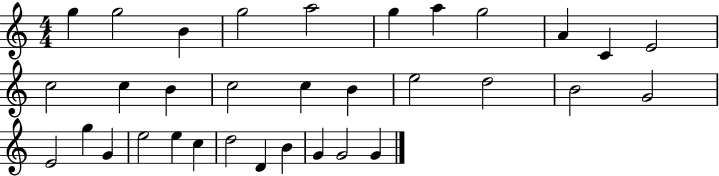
X:1
T:
M:4/4
L:1/8
K:C
g2 g4 B2 | g4 a4 | g2 a2 g4 | A2 C2 E4 |
c4 c2 B2 | c4 c2 B2 | e4 d4 | B4 G4 |
E4 g2 G2 | e4 e2 c2 | d4 D2 B2 | G2 G4 G2 |]